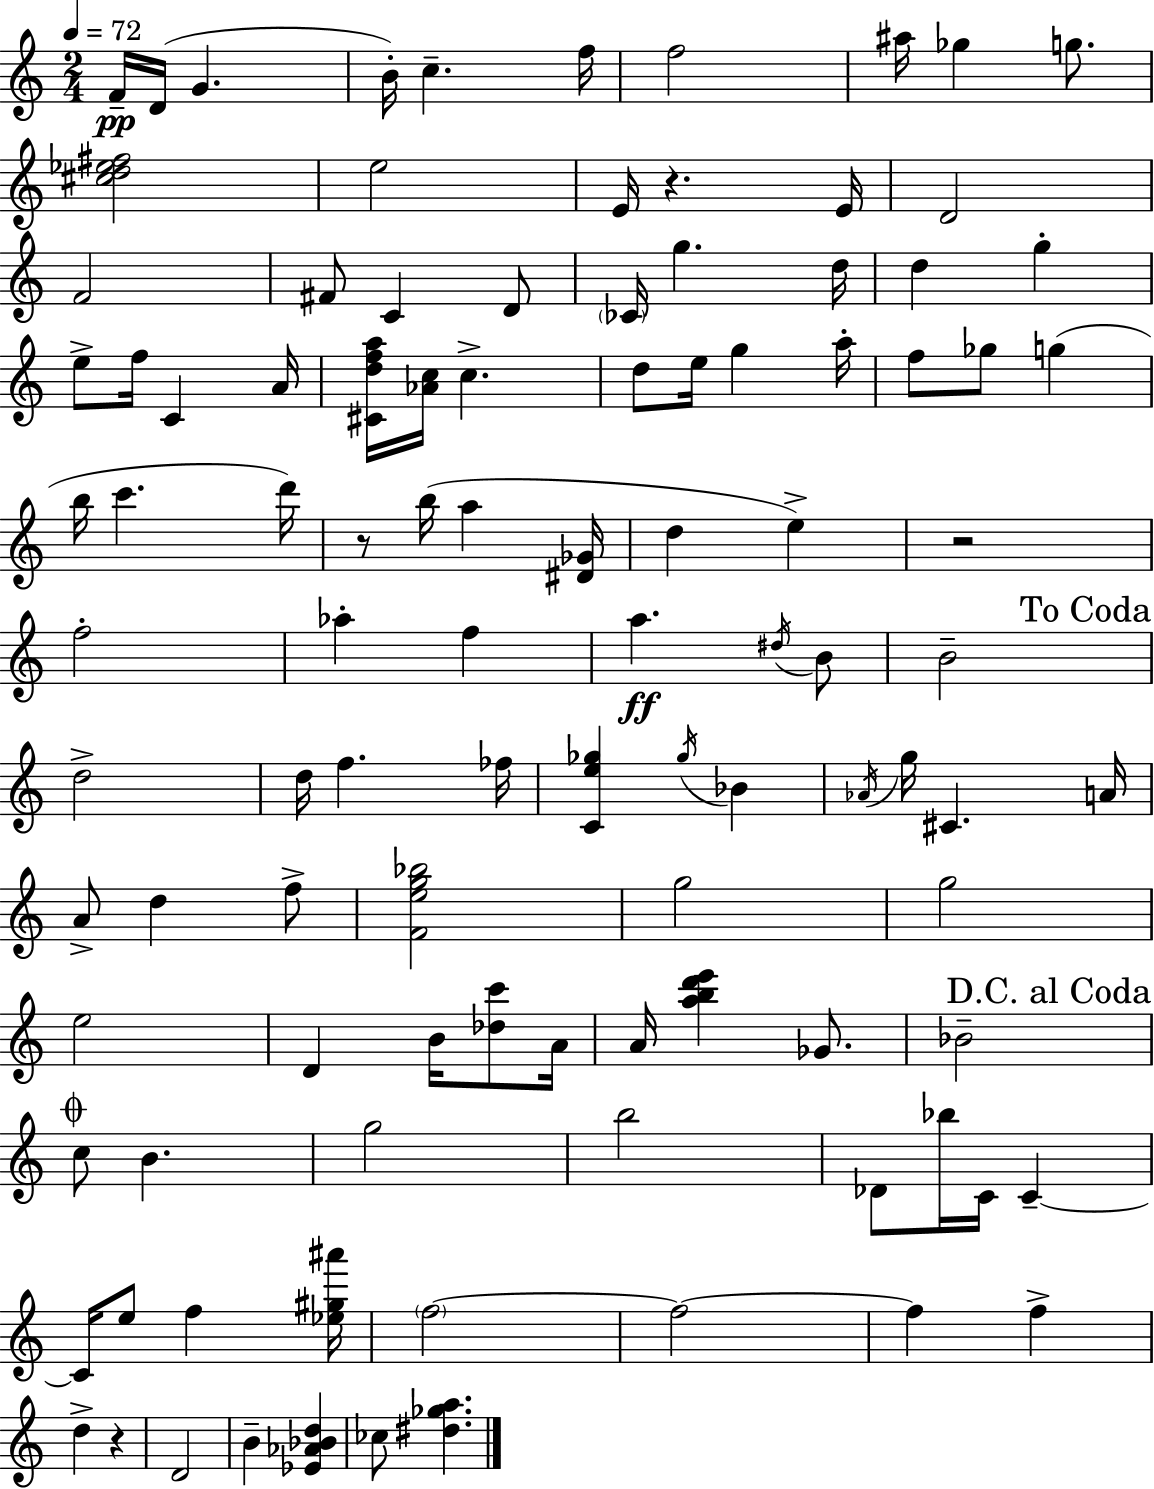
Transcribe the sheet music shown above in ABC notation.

X:1
T:
M:2/4
L:1/8
Q:1/4=72
K:C
!pp!!tenuto!F/2 (D/2 G3 | .B/2) !tenuto!c3 f/2 | f4 | ^a/2 _g2 =g3/2 |
[^cd_e^f]4 | e4 | E/2 z3 E/2 | D4 |
F4 | ^F C2 D | _C/2 g3 d/2 | d2 .g2 |
!accent!e f/2 C2 A/2 | [^Cdfa]/2 [_A=c]/2 !accent!=c3 | d e/2 g2 .a/2 | f _g (=g2 |
b/2 c'3 d'/2) | z (b/2 a2 [^D_G]/2 | d2 !accent!e2) | z4 |
.f4 | ._a2 f2 | !ff!a3 {/^d/2} B | !tenuto!B4 "^To Coda"|
!accent!d4 | d/2 f3 _f/2 | [Ce_g]2 {/_g/2} _B2 | {/_A/2} g/2 ^C3 =A/2 |
!accent!A d2 !accent!f | [Feg_b]4 | g4 | g4 |
e4 | D2 B/2 [_dc'] A/2 | A/2 [abd'e']2 _G3/2 | !tenuto!_B4 "^D.C. al Coda"|
!coda!c B3 | g4 | b4 | _D _b/2 C/2 !tenuto!C2- |
C/2 e f2 [_e^g^a']/2 | f4- | f4- | f2 !accent!f2 |
!accent!d2 z2 | D4 | !tenuto!B2 [_E_A_Bd]2 | _c [^d_ga]3 |]